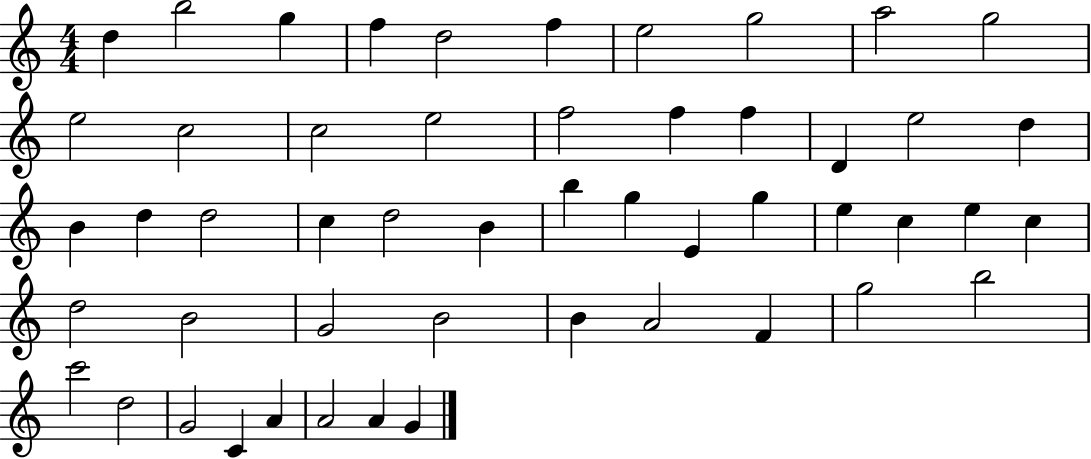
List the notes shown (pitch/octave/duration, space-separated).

D5/q B5/h G5/q F5/q D5/h F5/q E5/h G5/h A5/h G5/h E5/h C5/h C5/h E5/h F5/h F5/q F5/q D4/q E5/h D5/q B4/q D5/q D5/h C5/q D5/h B4/q B5/q G5/q E4/q G5/q E5/q C5/q E5/q C5/q D5/h B4/h G4/h B4/h B4/q A4/h F4/q G5/h B5/h C6/h D5/h G4/h C4/q A4/q A4/h A4/q G4/q